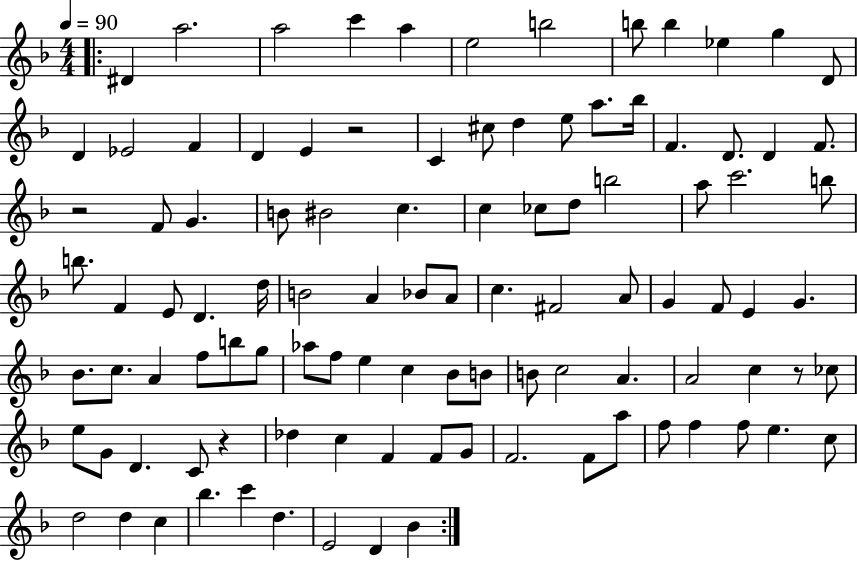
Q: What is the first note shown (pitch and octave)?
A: D#4